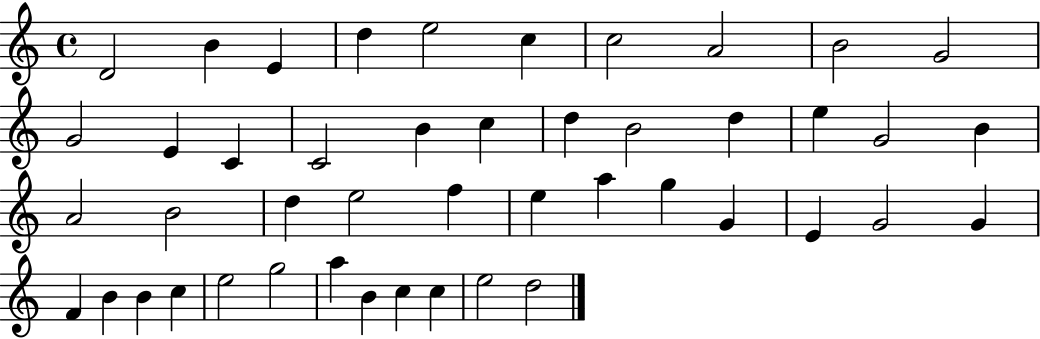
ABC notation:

X:1
T:
M:C
L:1/8
K:C
D4 B2 E2 | d2 e4 c2 | c4 A4 | B4 G4 |
G4 E2 C2 | C4 B2 c2 | d2 B4 d2 | e2 G4 B2 |
A4 B4 | d2 e4 f2 | e2 a2 g2 G2 | E2 G4 G2 |
F2 B2 B2 c2 | e4 g4 | a2 B2 c2 c2 | e4 d4 |]